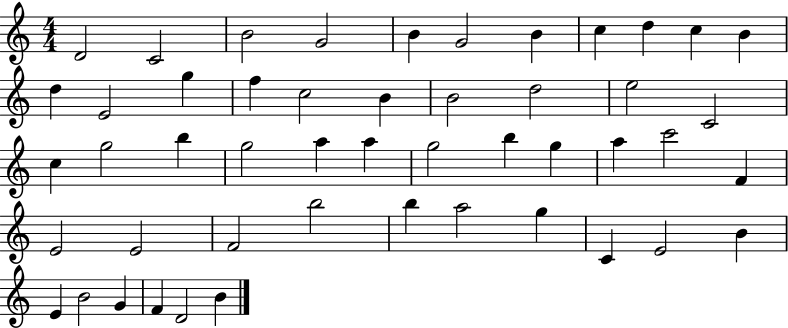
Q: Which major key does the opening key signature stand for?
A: C major